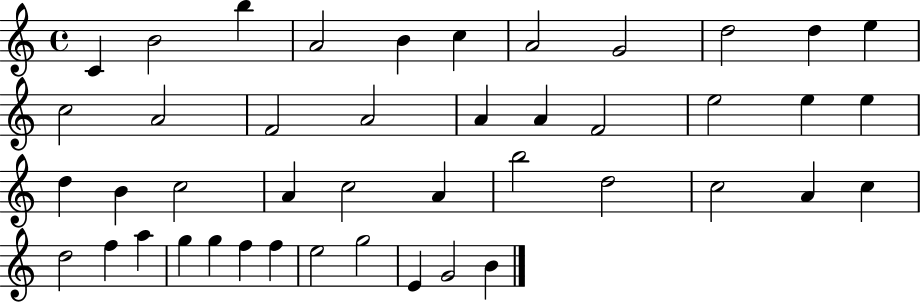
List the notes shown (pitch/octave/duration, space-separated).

C4/q B4/h B5/q A4/h B4/q C5/q A4/h G4/h D5/h D5/q E5/q C5/h A4/h F4/h A4/h A4/q A4/q F4/h E5/h E5/q E5/q D5/q B4/q C5/h A4/q C5/h A4/q B5/h D5/h C5/h A4/q C5/q D5/h F5/q A5/q G5/q G5/q F5/q F5/q E5/h G5/h E4/q G4/h B4/q